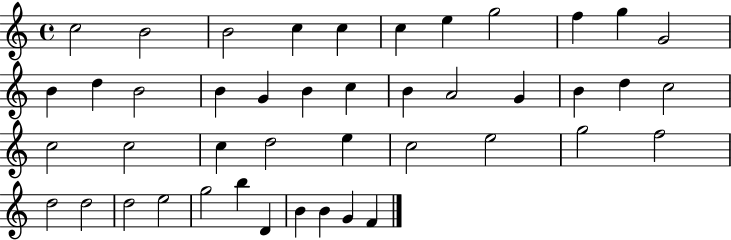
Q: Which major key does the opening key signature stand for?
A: C major